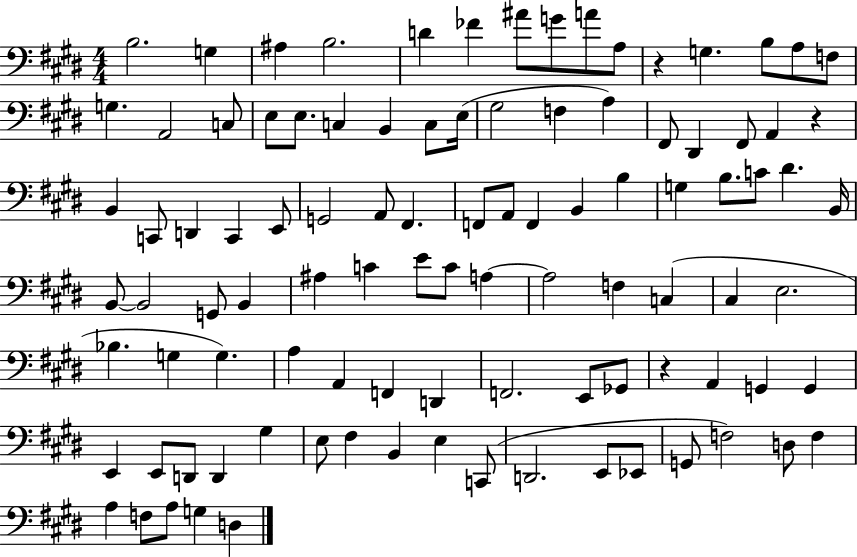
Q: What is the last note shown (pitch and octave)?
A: D3